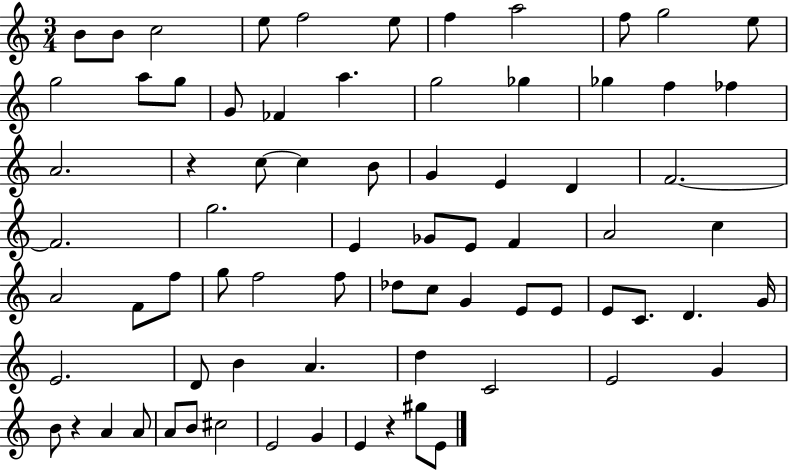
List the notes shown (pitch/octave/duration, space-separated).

B4/e B4/e C5/h E5/e F5/h E5/e F5/q A5/h F5/e G5/h E5/e G5/h A5/e G5/e G4/e Fb4/q A5/q. G5/h Gb5/q Gb5/q F5/q Fb5/q A4/h. R/q C5/e C5/q B4/e G4/q E4/q D4/q F4/h. F4/h. G5/h. E4/q Gb4/e E4/e F4/q A4/h C5/q A4/h F4/e F5/e G5/e F5/h F5/e Db5/e C5/e G4/q E4/e E4/e E4/e C4/e. D4/q. G4/s E4/h. D4/e B4/q A4/q. D5/q C4/h E4/h G4/q B4/e R/q A4/q A4/e A4/e B4/e C#5/h E4/h G4/q E4/q R/q G#5/e E4/e